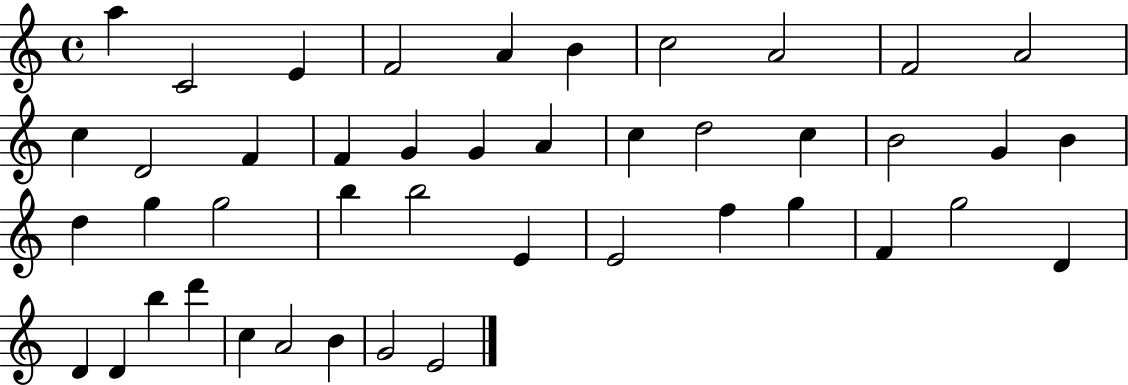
{
  \clef treble
  \time 4/4
  \defaultTimeSignature
  \key c \major
  a''4 c'2 e'4 | f'2 a'4 b'4 | c''2 a'2 | f'2 a'2 | \break c''4 d'2 f'4 | f'4 g'4 g'4 a'4 | c''4 d''2 c''4 | b'2 g'4 b'4 | \break d''4 g''4 g''2 | b''4 b''2 e'4 | e'2 f''4 g''4 | f'4 g''2 d'4 | \break d'4 d'4 b''4 d'''4 | c''4 a'2 b'4 | g'2 e'2 | \bar "|."
}